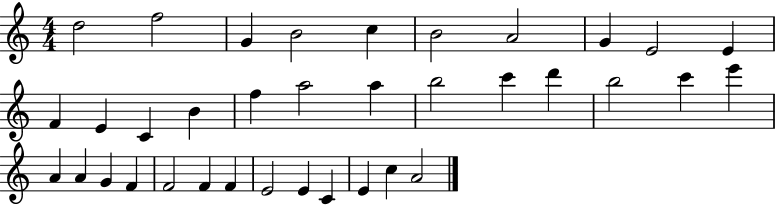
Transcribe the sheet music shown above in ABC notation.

X:1
T:
M:4/4
L:1/8
K:C
d4 f4 | G2 B4 c2 | B4 A4 | G2 E4 E2 |
F2 E2 C2 B2 | f2 a4 a2 | b4 c'2 d'2 | b4 c'2 e'2 |
A2 A2 G2 F2 | F4 F2 F2 | E4 E2 C2 | E2 c2 A4 |]